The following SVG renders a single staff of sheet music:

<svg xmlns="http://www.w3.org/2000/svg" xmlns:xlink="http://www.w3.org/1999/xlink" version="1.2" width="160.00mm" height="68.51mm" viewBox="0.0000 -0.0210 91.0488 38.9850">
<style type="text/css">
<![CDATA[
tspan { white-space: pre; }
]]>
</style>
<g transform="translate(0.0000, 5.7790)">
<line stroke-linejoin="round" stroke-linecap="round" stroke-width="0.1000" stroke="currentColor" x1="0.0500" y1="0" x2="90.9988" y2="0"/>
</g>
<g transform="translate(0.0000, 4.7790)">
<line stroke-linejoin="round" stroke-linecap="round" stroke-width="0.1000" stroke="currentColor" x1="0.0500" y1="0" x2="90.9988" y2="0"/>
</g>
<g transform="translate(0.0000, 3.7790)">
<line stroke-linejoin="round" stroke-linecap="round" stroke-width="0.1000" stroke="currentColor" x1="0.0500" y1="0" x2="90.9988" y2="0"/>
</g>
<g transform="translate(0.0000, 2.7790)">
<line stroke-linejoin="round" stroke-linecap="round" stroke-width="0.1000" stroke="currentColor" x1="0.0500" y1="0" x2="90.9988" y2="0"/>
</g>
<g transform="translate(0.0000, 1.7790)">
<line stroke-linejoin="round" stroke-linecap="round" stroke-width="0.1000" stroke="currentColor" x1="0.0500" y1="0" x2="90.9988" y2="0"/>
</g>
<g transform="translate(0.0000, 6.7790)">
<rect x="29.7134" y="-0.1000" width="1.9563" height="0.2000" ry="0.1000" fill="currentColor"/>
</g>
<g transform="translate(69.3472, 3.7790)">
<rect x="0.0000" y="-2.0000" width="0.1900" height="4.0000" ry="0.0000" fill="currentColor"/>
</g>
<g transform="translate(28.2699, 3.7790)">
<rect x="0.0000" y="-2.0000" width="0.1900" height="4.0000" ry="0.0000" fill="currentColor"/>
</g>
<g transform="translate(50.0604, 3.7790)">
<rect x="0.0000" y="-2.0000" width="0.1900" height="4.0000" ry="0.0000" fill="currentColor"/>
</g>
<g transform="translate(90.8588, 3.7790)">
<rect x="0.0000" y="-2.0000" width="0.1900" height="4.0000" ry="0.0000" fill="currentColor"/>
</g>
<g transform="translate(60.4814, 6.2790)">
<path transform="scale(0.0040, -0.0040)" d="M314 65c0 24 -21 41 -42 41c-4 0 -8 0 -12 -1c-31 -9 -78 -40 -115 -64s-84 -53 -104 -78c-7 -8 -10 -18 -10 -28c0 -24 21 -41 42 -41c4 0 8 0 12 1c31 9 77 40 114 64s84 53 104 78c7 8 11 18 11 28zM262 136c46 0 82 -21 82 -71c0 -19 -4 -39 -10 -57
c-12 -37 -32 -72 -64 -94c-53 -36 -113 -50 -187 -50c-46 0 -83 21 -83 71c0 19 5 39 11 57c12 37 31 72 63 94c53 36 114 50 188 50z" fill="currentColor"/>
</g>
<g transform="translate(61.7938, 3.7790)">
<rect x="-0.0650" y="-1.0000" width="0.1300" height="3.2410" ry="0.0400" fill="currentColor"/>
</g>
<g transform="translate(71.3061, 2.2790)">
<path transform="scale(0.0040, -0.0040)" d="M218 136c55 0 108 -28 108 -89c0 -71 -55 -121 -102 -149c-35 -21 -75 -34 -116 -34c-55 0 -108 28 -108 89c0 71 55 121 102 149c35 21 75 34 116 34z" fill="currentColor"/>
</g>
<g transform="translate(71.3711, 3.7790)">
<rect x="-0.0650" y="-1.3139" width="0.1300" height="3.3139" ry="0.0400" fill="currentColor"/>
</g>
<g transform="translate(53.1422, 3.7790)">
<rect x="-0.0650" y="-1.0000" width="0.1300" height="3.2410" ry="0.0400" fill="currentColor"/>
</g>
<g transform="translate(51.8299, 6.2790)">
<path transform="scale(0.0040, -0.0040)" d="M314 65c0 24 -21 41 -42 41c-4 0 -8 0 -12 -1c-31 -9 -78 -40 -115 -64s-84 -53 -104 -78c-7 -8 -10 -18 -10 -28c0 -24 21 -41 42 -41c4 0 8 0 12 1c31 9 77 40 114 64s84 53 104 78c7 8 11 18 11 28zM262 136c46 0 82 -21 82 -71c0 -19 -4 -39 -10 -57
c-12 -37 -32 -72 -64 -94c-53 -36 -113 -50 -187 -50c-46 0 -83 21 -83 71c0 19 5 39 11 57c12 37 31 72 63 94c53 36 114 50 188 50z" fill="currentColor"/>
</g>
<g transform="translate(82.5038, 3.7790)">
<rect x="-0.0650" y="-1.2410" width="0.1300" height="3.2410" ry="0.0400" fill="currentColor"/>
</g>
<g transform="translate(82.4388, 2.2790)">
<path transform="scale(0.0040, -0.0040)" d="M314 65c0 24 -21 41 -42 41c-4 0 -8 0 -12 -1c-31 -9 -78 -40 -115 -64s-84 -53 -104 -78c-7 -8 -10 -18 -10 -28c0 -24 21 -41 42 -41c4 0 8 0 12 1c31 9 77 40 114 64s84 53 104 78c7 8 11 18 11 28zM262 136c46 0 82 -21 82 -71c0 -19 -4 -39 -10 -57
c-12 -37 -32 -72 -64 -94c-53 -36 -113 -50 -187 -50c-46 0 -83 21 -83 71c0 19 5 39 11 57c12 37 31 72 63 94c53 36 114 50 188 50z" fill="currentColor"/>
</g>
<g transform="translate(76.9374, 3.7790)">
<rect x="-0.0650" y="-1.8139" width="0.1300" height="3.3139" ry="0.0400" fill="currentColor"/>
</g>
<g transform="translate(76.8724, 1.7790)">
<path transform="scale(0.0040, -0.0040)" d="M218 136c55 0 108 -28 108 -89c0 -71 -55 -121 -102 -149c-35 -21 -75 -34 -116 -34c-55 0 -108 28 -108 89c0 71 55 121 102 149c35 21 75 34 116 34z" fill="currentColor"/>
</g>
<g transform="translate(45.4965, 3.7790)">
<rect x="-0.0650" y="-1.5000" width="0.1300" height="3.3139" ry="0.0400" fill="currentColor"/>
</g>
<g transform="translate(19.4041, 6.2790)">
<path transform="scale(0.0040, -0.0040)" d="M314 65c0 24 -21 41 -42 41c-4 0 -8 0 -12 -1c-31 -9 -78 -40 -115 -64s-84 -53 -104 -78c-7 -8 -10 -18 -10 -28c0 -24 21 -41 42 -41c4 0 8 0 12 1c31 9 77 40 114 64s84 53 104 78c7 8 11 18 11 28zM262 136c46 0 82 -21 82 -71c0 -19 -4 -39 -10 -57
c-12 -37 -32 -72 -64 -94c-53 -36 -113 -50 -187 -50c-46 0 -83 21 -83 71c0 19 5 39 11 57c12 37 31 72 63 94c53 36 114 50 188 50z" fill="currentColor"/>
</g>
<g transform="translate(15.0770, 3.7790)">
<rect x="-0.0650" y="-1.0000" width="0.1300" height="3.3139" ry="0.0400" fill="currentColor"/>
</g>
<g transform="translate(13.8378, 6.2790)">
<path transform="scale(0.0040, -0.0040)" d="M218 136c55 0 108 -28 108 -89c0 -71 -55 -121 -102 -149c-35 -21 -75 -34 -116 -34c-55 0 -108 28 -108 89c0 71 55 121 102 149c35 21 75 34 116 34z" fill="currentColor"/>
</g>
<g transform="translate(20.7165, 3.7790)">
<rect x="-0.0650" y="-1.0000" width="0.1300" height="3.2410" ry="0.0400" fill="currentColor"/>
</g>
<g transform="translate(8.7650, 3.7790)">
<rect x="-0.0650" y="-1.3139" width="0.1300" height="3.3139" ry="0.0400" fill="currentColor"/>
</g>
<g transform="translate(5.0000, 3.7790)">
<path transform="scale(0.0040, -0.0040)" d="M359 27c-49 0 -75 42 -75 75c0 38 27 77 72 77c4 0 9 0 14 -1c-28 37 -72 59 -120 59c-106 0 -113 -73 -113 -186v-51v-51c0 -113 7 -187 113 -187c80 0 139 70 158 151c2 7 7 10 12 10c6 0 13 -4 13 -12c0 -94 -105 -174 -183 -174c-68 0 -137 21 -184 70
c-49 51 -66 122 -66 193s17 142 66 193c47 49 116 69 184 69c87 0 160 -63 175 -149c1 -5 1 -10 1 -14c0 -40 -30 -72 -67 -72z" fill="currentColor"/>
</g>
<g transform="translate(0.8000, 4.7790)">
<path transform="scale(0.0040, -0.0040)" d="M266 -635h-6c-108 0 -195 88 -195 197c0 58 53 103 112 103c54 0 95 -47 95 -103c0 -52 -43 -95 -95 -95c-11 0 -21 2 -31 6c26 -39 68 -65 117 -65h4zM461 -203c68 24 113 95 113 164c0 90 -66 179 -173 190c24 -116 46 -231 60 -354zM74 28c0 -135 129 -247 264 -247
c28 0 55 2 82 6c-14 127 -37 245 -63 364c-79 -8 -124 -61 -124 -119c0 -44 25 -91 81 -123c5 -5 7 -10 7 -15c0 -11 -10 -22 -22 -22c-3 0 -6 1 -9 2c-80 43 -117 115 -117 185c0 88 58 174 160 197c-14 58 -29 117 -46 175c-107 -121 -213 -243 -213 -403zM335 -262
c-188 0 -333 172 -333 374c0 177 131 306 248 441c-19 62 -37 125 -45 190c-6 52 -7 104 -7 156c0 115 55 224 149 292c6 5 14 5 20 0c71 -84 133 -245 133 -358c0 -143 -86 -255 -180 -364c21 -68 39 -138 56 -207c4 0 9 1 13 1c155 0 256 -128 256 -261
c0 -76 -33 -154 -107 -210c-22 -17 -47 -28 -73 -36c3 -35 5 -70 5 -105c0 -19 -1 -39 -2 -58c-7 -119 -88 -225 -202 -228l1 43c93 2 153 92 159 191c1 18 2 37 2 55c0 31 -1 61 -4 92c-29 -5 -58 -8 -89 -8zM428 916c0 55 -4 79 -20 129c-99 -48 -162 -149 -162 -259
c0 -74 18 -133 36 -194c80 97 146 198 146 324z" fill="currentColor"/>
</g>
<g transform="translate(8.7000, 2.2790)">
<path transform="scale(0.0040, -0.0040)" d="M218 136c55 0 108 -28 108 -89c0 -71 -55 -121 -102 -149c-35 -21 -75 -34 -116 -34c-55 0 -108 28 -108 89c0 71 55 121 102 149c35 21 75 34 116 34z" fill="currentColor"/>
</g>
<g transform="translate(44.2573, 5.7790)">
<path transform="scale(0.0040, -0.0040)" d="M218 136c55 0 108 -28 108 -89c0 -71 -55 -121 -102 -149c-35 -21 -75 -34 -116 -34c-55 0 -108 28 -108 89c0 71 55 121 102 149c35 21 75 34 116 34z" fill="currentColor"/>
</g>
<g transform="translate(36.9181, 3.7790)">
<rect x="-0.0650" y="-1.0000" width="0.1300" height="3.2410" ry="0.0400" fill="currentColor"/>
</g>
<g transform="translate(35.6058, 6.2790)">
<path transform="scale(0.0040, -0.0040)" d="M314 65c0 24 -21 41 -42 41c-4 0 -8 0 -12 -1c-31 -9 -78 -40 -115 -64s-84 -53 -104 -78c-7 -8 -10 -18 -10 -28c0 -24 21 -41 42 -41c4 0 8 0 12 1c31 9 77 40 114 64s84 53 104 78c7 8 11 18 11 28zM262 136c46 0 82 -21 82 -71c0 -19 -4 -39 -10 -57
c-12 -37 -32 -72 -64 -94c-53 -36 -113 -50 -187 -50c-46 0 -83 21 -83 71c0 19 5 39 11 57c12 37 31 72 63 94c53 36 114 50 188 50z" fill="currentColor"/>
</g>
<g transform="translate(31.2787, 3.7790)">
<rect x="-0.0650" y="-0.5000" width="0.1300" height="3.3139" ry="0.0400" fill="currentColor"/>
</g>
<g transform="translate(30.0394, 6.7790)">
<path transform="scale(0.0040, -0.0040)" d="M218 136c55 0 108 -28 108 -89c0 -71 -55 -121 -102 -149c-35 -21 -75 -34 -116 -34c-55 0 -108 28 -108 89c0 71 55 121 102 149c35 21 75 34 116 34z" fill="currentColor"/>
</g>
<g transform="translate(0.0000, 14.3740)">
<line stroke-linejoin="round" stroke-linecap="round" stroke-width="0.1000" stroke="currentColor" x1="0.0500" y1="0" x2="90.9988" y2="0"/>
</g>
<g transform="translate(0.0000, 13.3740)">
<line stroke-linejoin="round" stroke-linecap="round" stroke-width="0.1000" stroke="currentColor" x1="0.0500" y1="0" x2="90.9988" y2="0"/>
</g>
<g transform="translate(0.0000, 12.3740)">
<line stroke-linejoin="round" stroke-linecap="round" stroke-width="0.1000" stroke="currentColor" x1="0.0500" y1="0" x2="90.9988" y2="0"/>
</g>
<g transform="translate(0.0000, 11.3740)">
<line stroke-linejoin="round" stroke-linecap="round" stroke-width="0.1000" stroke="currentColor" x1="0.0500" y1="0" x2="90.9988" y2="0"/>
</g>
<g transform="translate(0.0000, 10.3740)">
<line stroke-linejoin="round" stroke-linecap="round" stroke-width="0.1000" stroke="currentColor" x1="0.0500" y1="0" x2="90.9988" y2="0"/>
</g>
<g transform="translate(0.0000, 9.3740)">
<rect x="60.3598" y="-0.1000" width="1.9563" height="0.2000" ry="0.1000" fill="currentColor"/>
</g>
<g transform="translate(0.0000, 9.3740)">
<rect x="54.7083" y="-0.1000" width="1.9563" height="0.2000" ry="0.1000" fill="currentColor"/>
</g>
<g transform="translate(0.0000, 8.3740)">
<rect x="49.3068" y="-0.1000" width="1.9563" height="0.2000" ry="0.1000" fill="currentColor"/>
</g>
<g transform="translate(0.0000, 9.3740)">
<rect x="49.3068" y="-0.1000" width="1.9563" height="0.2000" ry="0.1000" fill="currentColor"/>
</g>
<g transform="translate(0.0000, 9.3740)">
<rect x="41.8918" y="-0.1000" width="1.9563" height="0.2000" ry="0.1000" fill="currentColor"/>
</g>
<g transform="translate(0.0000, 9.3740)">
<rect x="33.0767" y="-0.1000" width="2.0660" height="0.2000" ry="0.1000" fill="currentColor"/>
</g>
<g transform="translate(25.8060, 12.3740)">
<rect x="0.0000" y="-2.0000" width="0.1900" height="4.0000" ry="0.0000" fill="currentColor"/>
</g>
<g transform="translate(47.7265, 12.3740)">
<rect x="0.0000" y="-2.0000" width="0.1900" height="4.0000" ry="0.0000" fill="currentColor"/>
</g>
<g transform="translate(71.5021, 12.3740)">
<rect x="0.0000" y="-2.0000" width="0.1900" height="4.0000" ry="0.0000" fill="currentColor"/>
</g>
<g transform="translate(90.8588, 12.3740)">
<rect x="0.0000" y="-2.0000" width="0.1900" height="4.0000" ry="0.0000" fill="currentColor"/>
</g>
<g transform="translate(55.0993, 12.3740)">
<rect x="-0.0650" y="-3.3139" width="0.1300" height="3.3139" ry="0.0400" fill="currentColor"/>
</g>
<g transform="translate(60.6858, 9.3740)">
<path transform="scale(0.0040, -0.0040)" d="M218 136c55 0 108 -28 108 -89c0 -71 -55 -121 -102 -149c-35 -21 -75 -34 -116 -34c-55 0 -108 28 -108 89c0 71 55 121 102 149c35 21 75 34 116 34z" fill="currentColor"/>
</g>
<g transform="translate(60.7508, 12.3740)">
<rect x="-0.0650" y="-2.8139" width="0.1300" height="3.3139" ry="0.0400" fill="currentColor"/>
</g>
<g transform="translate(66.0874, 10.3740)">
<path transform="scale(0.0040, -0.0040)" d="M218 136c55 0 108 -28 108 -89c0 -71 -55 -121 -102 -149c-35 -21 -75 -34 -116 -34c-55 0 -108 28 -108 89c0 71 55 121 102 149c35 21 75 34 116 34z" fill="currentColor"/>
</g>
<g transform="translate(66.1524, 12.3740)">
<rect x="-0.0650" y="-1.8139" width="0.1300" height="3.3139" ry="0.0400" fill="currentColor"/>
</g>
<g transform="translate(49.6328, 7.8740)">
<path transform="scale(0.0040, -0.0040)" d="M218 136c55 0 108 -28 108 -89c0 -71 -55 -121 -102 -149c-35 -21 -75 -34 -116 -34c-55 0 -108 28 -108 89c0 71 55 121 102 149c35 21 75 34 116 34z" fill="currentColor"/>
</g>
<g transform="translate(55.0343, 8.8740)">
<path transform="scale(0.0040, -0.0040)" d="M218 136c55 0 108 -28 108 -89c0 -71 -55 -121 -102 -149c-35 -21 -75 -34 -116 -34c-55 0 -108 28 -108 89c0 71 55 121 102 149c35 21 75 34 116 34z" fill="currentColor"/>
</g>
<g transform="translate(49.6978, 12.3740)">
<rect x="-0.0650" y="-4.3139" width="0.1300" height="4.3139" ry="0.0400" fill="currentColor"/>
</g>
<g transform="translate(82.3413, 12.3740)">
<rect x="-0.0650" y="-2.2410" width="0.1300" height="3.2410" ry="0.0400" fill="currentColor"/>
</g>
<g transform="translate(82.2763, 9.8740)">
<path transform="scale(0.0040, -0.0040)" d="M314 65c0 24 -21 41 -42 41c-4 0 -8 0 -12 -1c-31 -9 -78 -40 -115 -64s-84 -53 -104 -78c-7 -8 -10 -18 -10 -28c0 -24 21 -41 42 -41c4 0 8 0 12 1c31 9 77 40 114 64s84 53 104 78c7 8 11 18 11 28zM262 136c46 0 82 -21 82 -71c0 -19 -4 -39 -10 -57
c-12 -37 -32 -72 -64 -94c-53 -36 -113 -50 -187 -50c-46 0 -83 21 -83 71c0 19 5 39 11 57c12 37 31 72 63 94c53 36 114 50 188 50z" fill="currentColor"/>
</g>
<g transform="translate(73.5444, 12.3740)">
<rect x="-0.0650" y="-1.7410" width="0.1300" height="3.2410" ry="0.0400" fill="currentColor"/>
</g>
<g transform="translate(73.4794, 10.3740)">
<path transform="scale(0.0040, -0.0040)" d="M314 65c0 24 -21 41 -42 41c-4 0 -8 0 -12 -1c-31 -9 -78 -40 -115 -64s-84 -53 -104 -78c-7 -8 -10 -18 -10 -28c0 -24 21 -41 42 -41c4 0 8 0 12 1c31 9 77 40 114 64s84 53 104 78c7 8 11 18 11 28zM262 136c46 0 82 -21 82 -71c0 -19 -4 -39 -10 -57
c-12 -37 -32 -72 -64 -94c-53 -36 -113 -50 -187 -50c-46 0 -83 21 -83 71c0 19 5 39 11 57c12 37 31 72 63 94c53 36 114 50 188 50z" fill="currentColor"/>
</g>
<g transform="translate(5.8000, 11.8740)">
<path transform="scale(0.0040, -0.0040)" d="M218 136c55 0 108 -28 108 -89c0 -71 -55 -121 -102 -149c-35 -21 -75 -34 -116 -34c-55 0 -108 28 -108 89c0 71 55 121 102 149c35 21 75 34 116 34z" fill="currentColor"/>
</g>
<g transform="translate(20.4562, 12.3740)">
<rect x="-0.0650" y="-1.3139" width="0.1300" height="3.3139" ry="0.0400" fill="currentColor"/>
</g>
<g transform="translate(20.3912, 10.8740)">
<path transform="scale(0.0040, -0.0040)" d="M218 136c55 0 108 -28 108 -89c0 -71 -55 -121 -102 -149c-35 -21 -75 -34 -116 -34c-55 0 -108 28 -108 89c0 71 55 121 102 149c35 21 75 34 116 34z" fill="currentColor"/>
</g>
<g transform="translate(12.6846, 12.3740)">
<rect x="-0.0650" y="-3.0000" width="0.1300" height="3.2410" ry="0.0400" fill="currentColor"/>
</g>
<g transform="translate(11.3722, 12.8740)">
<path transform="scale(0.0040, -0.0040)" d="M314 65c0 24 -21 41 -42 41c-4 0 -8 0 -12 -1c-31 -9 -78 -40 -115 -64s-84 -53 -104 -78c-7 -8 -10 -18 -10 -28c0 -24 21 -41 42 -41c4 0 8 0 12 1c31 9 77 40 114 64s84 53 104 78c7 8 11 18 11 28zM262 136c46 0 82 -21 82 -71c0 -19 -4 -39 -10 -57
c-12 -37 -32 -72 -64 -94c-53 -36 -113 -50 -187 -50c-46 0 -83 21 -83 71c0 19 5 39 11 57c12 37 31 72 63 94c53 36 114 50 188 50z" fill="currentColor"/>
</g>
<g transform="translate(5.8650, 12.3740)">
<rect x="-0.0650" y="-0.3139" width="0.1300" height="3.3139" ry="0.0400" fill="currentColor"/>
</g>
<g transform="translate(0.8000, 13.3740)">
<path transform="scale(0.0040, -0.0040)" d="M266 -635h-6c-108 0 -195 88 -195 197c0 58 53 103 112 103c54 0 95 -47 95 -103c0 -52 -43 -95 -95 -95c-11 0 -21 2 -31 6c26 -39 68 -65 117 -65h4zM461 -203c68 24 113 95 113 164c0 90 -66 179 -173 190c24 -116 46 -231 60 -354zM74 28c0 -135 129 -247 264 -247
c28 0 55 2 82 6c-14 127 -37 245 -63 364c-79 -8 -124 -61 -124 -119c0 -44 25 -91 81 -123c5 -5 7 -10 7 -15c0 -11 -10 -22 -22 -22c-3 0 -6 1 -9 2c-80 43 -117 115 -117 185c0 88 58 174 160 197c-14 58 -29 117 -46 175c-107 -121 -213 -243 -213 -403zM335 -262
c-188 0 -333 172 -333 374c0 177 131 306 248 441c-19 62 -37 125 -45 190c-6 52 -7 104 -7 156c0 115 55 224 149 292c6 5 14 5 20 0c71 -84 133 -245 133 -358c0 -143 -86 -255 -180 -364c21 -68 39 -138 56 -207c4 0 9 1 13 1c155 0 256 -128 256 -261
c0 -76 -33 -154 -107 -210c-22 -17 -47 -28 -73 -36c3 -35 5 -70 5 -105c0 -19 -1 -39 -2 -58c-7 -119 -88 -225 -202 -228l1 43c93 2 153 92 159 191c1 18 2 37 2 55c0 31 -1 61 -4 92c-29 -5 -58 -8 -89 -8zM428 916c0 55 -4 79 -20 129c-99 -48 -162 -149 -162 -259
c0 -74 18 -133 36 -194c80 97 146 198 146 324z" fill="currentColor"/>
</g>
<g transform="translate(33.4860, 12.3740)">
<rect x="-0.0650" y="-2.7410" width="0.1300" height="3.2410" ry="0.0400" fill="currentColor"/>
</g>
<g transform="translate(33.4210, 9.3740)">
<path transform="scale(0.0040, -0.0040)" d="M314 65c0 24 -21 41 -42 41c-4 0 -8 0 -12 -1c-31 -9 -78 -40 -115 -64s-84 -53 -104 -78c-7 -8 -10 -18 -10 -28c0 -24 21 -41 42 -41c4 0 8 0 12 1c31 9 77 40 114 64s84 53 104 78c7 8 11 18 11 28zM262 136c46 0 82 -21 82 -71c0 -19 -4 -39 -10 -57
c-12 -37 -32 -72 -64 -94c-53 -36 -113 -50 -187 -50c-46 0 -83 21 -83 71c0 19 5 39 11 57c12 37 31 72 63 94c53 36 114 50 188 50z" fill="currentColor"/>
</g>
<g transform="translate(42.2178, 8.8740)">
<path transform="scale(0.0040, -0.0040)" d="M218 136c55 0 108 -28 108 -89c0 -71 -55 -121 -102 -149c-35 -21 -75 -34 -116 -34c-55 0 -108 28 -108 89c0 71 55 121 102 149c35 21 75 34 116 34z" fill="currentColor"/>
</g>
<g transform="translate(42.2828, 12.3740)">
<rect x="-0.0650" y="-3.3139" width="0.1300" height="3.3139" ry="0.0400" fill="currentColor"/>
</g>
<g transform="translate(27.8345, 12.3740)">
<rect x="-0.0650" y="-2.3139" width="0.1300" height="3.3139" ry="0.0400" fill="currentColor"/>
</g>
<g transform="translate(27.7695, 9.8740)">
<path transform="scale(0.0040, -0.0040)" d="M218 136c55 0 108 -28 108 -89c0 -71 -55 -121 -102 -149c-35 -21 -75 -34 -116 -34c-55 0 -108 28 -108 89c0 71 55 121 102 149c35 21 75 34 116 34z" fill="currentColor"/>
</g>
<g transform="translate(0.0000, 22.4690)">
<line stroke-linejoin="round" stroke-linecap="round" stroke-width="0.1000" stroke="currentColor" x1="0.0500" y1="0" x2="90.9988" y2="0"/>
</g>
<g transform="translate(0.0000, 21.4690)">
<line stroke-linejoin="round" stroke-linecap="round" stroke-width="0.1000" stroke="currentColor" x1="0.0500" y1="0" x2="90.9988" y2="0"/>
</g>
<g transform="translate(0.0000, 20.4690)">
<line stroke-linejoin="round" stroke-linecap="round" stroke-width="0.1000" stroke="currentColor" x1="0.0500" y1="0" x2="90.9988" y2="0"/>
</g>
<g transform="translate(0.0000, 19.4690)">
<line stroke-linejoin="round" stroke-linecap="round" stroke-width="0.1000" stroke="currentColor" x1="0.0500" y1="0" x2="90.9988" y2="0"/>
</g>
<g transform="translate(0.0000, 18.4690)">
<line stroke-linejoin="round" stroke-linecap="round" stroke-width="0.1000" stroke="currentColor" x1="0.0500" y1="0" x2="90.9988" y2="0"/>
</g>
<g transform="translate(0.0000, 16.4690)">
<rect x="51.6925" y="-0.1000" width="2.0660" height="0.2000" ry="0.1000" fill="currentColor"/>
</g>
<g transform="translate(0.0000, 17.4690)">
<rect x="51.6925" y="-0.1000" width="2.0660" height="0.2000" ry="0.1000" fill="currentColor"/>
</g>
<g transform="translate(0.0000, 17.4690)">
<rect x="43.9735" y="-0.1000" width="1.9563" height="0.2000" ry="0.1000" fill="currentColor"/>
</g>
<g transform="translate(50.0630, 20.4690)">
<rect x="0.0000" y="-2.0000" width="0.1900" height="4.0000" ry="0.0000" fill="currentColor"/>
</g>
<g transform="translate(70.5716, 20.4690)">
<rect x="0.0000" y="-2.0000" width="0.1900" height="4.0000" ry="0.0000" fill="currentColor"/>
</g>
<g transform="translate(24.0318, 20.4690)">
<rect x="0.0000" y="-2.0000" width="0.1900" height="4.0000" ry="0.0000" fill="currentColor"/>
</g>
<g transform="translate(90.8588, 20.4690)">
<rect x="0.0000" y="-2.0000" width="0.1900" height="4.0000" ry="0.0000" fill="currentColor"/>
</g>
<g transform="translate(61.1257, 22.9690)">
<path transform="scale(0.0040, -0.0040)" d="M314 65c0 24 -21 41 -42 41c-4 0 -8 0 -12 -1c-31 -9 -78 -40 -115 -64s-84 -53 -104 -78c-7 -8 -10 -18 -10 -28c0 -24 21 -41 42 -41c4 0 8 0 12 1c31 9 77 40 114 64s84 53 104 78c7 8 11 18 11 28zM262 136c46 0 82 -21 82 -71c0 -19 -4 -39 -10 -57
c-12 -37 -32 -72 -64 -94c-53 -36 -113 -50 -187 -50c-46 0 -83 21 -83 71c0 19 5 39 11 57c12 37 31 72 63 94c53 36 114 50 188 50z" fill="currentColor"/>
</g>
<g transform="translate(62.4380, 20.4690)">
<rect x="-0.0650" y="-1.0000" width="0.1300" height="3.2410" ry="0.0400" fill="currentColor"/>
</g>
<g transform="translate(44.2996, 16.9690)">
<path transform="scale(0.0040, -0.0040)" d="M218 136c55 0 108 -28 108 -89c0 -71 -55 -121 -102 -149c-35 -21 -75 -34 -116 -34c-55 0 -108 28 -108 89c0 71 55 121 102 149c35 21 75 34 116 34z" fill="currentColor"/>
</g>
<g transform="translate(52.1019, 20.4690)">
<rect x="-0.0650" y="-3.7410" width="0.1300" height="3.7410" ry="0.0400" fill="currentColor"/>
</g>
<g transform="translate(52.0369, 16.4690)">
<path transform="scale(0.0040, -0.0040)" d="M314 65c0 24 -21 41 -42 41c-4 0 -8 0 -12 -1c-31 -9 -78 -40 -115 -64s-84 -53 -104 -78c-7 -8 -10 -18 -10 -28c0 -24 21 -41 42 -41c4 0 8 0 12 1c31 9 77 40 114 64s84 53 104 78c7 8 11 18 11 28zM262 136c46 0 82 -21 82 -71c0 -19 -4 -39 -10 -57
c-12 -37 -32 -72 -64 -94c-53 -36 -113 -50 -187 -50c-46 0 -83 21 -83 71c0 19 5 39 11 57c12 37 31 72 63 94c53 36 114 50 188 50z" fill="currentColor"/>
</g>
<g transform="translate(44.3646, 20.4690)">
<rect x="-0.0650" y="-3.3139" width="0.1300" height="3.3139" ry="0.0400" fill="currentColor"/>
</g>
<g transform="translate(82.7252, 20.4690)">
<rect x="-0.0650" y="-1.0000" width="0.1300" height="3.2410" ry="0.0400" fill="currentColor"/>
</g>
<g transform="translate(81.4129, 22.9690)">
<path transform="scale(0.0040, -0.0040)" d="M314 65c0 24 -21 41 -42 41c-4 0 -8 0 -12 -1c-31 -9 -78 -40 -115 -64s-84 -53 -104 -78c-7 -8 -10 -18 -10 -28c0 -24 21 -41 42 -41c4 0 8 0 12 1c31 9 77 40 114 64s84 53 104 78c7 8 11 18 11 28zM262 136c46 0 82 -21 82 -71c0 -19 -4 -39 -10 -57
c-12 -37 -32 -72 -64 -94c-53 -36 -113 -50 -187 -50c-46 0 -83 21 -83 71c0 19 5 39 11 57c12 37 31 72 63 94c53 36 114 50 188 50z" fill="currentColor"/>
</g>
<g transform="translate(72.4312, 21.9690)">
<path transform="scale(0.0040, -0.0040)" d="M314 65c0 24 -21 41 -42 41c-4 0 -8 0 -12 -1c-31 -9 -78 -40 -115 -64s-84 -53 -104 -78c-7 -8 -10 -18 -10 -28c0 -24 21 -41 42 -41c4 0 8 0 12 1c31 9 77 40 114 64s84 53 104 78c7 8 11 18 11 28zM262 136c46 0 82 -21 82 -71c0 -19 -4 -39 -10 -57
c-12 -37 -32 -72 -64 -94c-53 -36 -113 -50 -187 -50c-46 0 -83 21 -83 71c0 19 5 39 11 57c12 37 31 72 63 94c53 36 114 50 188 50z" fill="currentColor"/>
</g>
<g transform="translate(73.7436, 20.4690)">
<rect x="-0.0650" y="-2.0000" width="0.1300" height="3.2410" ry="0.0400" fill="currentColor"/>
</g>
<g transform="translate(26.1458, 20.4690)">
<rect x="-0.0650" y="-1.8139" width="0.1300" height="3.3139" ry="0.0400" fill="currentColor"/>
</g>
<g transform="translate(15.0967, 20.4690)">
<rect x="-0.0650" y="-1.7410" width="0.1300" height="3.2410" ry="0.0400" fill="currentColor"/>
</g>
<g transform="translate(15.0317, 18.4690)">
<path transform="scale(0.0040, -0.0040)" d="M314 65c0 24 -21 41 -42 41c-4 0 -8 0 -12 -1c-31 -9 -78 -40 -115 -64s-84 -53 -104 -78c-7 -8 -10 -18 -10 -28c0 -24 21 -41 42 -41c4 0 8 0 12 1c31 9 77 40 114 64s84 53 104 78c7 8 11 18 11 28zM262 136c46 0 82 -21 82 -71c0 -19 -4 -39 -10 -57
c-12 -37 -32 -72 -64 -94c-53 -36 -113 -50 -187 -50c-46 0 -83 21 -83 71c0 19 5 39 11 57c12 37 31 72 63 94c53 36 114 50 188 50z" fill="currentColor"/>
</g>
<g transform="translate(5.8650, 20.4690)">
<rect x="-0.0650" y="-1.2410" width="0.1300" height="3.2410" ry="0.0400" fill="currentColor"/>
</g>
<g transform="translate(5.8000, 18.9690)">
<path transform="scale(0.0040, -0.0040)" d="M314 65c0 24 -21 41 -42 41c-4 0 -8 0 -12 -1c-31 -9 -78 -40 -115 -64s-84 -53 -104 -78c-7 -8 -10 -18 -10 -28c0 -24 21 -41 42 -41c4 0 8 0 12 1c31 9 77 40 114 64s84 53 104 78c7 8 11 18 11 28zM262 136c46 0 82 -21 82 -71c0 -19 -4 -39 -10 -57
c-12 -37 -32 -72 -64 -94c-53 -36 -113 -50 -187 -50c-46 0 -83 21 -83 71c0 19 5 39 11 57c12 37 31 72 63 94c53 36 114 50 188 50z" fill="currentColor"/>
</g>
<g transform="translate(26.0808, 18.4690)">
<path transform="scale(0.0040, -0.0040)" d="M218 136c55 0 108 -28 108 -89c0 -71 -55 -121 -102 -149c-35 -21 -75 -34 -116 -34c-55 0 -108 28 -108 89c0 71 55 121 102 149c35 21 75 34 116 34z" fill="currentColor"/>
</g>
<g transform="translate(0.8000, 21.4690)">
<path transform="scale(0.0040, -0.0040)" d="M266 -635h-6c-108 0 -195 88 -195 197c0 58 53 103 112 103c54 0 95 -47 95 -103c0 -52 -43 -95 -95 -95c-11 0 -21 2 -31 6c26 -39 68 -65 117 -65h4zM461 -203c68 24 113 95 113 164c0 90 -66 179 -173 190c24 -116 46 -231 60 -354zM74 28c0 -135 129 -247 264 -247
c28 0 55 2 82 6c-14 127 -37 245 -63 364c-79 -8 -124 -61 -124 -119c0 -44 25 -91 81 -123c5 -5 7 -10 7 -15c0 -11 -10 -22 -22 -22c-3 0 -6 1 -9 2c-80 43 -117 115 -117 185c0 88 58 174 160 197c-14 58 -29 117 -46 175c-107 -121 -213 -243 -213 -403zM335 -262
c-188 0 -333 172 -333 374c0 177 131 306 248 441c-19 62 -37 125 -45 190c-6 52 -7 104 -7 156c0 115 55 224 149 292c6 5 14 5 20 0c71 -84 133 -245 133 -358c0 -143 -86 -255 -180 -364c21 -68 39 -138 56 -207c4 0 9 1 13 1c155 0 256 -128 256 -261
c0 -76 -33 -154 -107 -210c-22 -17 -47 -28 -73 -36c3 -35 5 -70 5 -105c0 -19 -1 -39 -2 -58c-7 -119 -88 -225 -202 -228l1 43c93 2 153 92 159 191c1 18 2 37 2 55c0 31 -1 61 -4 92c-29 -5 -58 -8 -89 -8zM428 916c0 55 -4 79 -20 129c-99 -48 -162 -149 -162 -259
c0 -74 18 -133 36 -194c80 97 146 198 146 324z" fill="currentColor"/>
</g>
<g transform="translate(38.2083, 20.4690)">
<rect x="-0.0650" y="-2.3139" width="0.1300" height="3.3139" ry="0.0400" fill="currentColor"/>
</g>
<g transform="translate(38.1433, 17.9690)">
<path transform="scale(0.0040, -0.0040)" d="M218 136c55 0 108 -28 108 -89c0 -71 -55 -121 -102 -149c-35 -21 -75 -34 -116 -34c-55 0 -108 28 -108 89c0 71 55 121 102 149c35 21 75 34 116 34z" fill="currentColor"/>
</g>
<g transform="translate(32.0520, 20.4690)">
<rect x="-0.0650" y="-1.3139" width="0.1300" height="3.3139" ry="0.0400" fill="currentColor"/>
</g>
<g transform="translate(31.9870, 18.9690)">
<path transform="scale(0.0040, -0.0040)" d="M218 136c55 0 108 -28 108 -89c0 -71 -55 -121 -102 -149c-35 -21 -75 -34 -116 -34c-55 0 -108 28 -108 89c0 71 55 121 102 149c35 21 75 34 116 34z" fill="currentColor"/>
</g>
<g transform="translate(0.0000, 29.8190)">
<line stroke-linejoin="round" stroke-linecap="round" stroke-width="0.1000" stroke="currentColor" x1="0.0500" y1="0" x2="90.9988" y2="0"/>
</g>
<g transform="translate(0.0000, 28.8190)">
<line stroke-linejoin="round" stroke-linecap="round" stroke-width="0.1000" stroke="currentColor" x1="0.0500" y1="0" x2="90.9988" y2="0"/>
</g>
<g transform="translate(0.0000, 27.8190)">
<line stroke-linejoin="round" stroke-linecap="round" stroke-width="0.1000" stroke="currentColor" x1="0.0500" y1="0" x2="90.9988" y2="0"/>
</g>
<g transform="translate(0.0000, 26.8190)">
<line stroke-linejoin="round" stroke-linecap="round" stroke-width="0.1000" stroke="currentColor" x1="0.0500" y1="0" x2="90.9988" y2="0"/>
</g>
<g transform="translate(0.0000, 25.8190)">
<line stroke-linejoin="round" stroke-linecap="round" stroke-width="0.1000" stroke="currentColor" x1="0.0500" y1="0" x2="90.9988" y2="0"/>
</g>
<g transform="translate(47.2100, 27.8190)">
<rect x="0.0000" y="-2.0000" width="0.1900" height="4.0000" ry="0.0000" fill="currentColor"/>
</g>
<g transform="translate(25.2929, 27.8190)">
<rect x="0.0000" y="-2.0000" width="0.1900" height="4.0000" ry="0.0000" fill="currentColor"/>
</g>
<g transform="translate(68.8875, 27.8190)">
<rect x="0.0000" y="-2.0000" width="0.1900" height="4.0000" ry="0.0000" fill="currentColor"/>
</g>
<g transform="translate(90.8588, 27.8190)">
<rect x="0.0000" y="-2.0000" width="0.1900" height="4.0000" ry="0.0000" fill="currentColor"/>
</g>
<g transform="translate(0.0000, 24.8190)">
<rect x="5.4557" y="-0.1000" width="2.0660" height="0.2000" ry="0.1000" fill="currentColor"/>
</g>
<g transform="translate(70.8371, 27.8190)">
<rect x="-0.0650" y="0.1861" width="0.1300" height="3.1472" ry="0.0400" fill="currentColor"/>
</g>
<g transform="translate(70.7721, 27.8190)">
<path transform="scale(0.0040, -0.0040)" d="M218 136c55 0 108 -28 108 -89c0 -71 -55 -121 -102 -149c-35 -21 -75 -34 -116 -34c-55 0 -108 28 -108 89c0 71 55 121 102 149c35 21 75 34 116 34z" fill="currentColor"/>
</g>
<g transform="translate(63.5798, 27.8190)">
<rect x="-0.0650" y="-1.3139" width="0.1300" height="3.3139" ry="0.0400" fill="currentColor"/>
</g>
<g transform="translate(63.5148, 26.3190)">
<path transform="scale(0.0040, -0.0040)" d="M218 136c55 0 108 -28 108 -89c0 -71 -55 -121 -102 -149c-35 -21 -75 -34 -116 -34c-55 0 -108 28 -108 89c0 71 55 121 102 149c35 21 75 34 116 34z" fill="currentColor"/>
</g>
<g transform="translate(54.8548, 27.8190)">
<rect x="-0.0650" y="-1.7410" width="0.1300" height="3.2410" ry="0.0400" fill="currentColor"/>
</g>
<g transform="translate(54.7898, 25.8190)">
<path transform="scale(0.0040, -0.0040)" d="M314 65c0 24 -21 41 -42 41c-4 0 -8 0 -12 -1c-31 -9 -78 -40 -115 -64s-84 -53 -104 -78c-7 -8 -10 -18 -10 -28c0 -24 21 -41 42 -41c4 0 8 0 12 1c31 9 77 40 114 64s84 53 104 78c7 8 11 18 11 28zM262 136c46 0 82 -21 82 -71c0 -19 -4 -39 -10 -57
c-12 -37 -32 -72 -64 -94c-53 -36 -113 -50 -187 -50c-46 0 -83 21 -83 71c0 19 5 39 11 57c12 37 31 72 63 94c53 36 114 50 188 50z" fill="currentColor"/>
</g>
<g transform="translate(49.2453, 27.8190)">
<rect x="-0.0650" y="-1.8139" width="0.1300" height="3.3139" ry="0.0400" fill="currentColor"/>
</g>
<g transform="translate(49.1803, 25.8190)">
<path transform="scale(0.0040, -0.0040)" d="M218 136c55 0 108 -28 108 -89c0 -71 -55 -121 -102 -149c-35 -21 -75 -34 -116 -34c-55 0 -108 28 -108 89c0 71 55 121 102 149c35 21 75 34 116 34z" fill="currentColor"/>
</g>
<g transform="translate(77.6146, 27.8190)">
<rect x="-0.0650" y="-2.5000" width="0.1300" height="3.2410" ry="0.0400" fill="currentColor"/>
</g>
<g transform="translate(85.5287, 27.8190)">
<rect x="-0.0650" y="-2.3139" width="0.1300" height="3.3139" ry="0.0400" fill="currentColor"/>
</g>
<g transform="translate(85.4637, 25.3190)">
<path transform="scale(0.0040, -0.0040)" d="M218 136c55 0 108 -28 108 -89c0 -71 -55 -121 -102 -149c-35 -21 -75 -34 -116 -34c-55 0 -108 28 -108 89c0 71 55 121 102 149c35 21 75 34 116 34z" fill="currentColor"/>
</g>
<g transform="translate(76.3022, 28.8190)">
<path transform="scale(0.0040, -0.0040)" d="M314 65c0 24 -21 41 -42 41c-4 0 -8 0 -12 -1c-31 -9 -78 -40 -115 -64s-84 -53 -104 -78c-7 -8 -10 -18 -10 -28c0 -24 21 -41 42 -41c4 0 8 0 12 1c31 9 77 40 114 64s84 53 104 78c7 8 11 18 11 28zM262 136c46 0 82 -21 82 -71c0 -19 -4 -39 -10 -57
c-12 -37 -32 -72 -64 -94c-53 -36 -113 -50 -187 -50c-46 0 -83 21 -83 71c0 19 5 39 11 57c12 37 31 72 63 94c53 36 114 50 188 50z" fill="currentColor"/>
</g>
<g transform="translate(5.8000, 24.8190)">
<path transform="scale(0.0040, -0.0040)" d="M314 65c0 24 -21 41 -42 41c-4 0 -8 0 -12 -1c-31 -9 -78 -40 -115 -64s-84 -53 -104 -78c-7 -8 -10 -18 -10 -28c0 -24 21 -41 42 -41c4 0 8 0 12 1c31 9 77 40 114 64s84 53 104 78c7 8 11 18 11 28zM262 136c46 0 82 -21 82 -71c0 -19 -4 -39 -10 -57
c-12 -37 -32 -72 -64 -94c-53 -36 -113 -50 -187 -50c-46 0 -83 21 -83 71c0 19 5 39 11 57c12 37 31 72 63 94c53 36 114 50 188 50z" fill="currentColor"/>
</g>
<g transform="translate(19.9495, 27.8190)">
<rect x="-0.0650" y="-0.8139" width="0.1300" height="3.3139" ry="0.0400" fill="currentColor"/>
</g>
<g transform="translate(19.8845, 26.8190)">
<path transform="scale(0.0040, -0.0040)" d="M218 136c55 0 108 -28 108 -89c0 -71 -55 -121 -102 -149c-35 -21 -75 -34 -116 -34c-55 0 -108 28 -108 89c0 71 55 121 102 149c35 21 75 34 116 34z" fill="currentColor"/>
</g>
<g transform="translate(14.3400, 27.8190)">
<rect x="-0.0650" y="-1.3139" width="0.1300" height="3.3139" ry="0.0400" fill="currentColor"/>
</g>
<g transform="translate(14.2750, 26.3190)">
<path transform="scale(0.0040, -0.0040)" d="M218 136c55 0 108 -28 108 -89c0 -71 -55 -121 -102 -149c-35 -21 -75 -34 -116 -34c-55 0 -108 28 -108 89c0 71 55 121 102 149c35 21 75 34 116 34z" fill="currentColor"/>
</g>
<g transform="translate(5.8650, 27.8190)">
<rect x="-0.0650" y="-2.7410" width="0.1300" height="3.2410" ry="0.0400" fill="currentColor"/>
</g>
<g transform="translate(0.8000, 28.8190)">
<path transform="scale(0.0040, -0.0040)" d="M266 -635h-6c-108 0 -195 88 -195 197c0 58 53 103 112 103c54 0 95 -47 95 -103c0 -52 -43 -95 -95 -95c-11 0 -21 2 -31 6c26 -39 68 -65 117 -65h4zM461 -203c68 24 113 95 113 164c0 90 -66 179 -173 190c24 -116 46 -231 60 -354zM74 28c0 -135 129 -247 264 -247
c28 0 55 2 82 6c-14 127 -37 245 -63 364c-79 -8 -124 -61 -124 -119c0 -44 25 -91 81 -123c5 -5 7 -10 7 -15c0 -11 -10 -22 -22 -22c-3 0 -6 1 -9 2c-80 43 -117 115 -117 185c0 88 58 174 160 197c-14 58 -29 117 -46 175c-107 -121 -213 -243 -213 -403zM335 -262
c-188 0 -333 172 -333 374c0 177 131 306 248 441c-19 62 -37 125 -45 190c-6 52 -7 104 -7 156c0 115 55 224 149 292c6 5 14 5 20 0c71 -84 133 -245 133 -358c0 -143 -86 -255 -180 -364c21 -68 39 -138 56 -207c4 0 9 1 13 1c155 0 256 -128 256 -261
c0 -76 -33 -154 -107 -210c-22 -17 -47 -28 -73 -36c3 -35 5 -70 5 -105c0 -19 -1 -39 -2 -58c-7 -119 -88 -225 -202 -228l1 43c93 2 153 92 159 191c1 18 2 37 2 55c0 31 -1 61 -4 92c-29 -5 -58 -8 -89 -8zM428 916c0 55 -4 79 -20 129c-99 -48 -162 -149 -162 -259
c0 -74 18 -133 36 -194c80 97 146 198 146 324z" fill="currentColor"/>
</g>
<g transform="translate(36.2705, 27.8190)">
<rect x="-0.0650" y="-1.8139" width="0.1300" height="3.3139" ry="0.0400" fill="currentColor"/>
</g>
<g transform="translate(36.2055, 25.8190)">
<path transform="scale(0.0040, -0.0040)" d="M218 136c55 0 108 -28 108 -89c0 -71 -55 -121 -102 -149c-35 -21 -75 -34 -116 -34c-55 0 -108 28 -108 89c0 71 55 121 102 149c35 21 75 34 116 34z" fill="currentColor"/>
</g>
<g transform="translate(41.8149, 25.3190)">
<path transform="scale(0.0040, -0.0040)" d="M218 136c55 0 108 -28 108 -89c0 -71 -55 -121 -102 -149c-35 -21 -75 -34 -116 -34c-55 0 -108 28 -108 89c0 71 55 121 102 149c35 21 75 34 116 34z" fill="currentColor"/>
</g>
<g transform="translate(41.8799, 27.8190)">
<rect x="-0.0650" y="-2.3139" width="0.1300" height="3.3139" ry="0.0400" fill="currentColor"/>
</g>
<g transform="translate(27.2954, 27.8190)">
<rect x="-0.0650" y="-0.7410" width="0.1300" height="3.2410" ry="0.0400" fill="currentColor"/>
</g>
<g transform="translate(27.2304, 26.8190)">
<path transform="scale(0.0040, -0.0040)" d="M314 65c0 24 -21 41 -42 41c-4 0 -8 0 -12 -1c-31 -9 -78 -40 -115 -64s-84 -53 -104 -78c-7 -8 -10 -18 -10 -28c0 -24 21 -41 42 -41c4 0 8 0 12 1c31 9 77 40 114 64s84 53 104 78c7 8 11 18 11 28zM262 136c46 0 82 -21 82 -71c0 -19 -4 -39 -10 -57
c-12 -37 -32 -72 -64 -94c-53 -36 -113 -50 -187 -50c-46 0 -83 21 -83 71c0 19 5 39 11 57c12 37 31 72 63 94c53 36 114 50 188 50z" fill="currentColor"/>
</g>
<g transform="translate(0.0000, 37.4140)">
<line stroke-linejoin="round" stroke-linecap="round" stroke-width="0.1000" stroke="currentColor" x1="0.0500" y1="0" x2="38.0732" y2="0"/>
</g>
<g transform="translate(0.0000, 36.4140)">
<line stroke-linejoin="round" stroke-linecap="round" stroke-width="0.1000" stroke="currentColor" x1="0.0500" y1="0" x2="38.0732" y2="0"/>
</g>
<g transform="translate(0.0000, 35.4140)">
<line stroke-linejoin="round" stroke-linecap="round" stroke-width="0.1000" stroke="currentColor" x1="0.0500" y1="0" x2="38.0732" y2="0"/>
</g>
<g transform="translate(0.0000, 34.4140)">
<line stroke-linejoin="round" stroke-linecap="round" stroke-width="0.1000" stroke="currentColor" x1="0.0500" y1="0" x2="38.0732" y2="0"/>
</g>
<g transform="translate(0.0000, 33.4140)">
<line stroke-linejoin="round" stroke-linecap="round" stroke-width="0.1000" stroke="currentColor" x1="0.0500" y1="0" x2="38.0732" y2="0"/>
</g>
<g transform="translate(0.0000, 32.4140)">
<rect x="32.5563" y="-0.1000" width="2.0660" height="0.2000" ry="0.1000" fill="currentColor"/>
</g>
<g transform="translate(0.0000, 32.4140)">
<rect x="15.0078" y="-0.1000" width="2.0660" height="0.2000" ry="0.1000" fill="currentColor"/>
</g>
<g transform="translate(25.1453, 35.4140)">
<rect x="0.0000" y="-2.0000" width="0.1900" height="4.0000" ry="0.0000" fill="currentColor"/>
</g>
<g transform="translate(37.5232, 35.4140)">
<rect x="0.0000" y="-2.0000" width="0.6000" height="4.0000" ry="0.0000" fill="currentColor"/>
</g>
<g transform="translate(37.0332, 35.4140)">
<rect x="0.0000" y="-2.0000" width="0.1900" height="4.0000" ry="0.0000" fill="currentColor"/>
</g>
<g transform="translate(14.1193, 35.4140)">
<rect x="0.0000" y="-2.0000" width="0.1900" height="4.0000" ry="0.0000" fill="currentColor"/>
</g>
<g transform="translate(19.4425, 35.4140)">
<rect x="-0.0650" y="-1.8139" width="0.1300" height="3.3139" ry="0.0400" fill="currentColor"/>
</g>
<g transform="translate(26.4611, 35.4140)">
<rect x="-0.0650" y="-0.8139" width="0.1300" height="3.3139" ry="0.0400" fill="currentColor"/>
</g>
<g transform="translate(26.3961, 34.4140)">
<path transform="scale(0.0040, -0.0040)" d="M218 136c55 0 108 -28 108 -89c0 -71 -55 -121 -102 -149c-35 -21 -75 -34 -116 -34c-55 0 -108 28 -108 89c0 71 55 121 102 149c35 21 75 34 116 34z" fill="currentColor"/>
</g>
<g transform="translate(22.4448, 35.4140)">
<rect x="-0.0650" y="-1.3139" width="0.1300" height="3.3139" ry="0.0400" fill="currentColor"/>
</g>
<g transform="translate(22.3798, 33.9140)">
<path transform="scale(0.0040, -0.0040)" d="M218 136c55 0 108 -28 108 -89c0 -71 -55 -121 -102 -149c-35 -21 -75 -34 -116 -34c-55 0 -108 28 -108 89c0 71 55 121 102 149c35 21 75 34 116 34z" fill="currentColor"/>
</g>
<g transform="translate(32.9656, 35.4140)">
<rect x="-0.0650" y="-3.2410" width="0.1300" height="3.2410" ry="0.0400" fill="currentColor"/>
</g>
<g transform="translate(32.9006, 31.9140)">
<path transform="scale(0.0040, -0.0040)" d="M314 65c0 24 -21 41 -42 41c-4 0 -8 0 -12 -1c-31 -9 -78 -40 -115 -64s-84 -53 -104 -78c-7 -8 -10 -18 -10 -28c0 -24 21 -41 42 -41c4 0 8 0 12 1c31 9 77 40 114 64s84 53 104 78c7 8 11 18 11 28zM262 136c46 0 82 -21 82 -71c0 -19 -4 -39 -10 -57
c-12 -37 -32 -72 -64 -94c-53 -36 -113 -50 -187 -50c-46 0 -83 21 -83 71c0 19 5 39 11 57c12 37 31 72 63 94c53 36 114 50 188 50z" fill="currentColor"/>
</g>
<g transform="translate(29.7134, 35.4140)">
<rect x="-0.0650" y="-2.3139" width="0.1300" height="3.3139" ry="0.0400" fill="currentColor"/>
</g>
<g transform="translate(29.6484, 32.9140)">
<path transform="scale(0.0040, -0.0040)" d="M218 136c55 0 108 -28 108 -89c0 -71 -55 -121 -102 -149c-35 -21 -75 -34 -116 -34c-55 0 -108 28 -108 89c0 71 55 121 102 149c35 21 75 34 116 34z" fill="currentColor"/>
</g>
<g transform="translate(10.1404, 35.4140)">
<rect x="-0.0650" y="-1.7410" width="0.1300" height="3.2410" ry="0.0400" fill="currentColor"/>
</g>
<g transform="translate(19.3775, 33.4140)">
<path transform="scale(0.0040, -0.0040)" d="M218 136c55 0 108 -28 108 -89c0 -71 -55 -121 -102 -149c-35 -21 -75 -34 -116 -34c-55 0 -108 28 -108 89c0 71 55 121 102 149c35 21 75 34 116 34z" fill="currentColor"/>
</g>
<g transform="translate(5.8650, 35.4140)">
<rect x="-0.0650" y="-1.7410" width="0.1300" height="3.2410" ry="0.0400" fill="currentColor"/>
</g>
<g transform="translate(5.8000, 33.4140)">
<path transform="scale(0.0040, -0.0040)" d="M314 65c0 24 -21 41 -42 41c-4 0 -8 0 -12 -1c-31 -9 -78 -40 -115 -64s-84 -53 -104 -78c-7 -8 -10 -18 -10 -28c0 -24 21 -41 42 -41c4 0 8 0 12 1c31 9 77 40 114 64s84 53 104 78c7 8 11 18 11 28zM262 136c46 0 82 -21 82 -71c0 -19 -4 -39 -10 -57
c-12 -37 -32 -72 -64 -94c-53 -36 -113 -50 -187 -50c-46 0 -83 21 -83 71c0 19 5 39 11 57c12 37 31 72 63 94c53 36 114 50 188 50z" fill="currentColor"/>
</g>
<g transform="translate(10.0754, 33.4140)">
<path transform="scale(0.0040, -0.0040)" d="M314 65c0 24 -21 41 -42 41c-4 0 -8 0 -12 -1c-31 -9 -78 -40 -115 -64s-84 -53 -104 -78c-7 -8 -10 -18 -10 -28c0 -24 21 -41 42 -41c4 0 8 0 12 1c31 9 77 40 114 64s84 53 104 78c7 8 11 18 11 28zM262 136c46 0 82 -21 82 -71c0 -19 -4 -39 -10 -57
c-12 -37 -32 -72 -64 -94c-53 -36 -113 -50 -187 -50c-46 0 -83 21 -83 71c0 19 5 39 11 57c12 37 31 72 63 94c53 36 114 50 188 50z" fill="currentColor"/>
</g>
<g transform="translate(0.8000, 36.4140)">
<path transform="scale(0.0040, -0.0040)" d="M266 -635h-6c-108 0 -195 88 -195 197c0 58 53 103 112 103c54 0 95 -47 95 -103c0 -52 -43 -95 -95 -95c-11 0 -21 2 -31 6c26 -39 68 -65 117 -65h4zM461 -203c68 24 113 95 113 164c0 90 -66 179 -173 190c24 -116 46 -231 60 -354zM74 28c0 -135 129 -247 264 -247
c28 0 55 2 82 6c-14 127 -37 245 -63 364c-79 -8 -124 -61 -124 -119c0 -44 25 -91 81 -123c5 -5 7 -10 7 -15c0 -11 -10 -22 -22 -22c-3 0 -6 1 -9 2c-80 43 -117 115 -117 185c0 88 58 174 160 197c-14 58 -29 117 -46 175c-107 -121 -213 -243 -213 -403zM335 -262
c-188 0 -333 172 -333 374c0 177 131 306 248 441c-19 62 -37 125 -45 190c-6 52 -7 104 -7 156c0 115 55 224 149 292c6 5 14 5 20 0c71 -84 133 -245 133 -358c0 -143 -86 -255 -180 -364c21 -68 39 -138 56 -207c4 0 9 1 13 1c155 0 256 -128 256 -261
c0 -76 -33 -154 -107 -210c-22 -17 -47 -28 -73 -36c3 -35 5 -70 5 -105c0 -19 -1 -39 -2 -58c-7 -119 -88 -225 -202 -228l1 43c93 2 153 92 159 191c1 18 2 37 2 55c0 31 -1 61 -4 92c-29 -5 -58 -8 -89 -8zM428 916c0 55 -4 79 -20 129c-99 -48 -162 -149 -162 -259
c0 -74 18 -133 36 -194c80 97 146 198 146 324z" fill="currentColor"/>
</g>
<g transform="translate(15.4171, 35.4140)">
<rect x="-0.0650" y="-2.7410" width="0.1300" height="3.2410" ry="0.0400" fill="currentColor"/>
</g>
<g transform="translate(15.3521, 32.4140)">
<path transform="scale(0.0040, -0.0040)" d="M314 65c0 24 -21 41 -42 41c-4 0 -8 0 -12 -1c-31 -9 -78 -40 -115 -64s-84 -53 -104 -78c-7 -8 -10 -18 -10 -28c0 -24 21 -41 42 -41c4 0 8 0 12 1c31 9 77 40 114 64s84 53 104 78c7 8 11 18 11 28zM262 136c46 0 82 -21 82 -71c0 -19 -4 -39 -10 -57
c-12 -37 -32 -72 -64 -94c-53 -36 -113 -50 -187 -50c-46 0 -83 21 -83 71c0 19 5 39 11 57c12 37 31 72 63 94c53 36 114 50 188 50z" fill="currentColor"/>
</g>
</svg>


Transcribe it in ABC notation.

X:1
T:
M:C
L:1/8
K:C
e2 D2 D4 | C2 D4 E2 | D4 D4 | e2 f2 e4 |
c2 A4 e2 | g2 a4 b2 | d'2 b2 a2 f2 | f4 g4 |
e4 f4 | f2 e2 g2 b2 | c'4 D4 | F4 D4 |
a4 e2 d2 | d4 f2 g2 | f2 f4 e2 | B2 G4 g2 |
f4 f4 | a4 f2 e2 | d2 g2 b4 |]